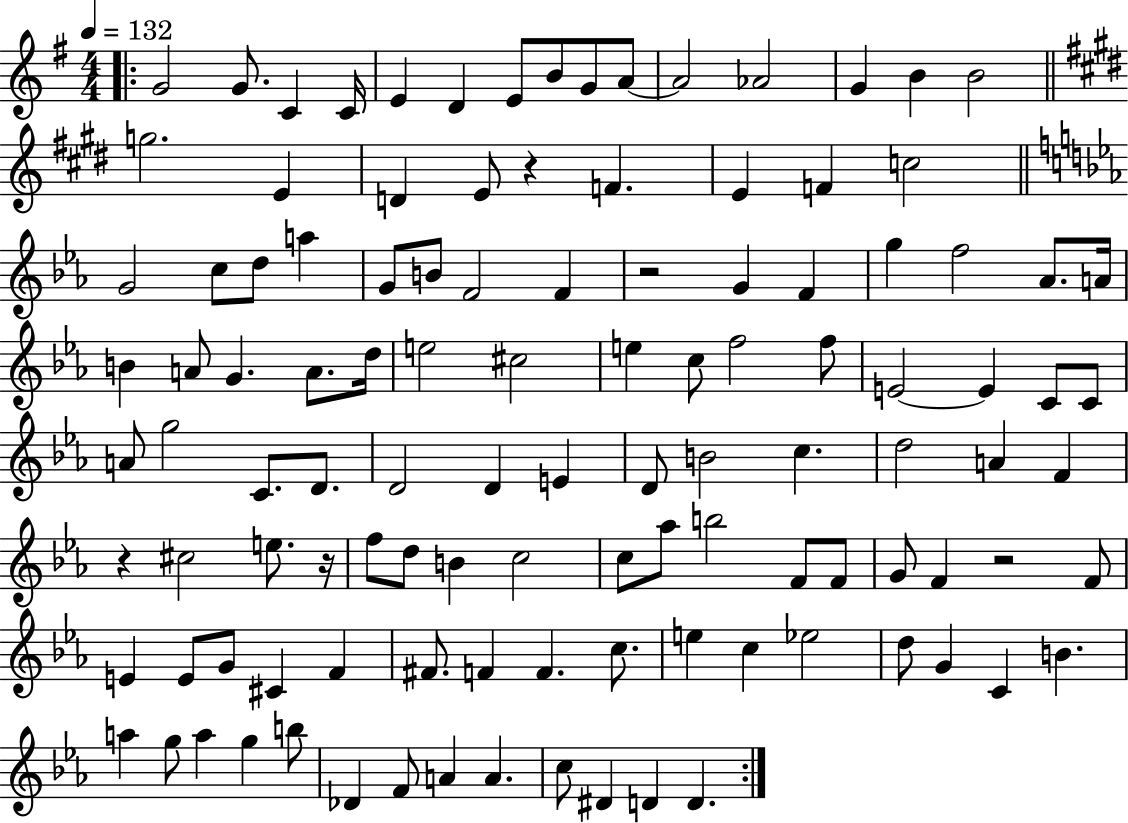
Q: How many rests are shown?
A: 5